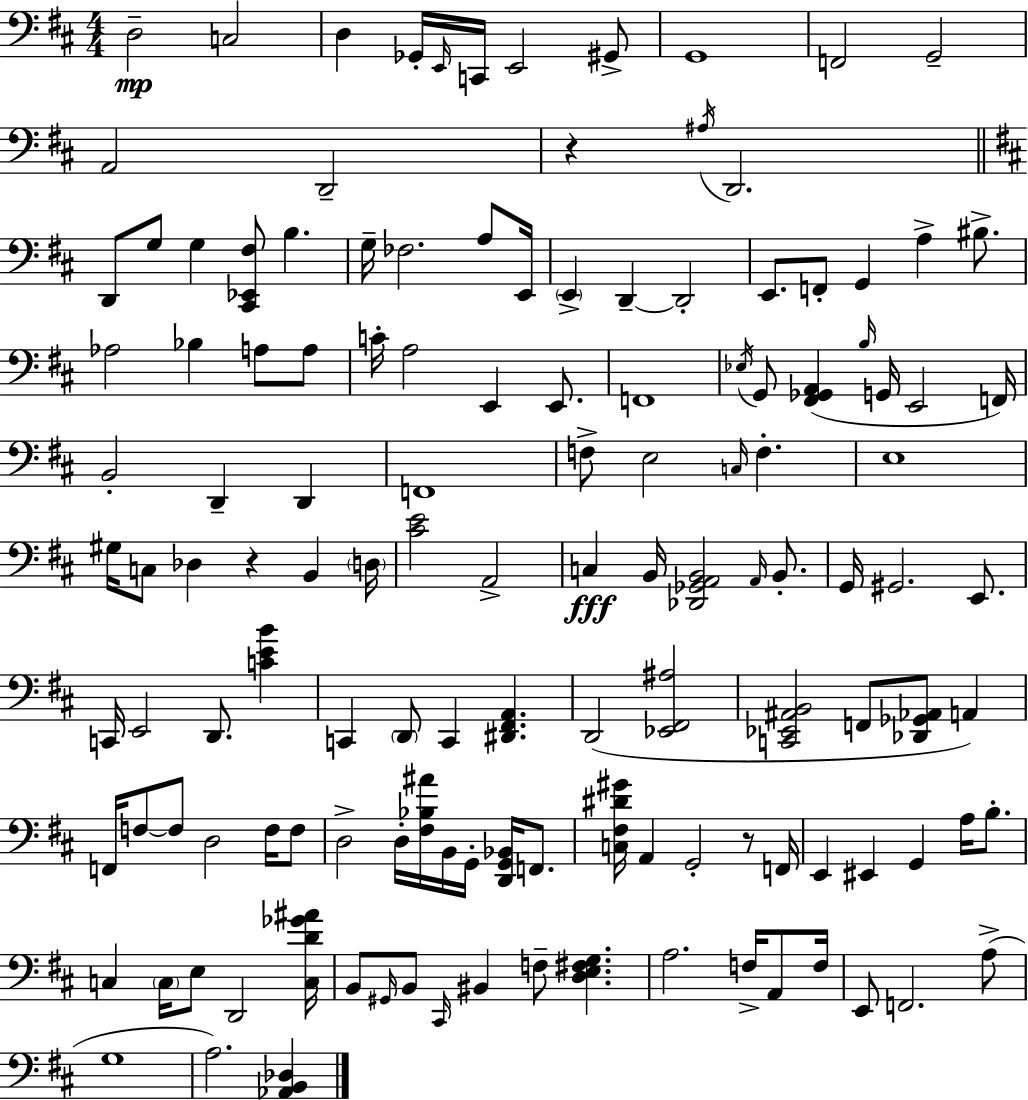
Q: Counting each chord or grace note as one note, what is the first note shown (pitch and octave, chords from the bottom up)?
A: D3